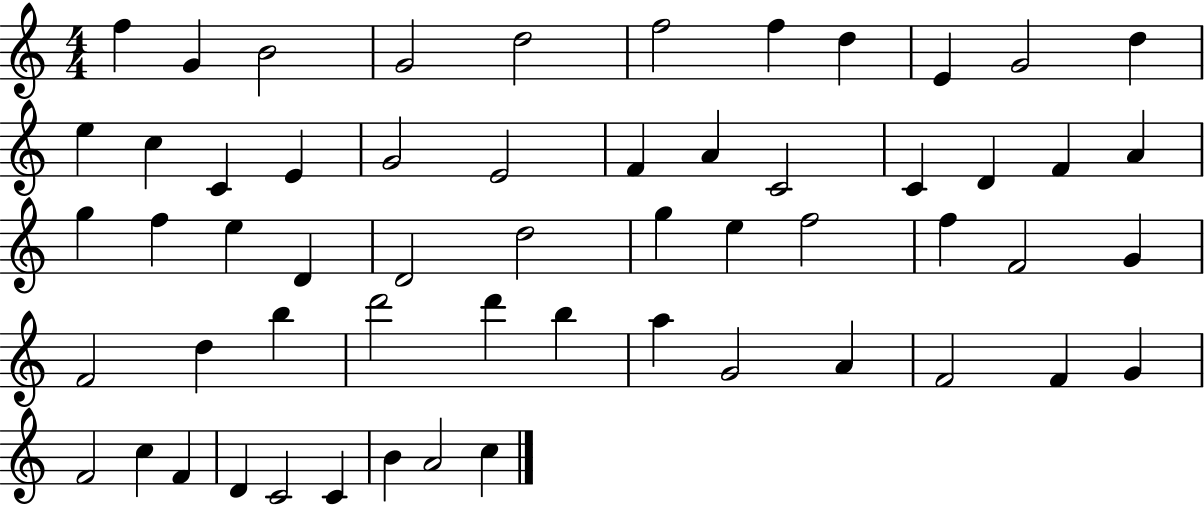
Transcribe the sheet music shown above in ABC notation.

X:1
T:
M:4/4
L:1/8
K:C
f2 G2 B4 | G4 d4 | f4 f2 d2 | E2 G4 d2 |
e2 c2 C2 E2 | G4 E4 | F2 A2 C4 | C2 D2 F2 A2 |
g2 f2 e2 D2 | D4 d4 | g2 e2 f4 | f2 F4 G2 |
F4 d2 b2 | d'4 d'2 b2 | a2 G4 A2 | F4 F2 G2 |
F4 c2 F2 | D2 C4 C2 | B2 A4 c2 |]